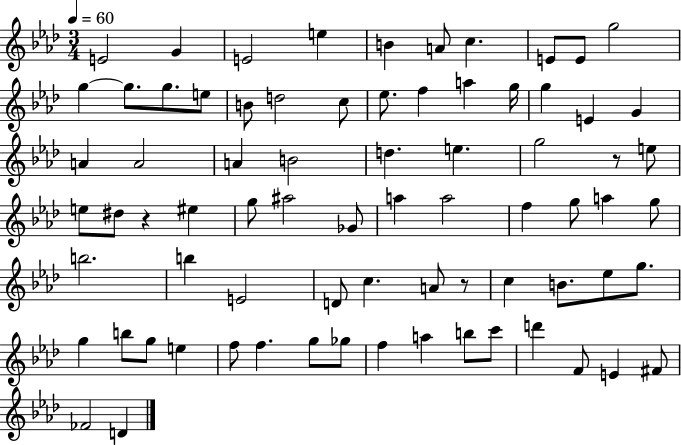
E4/h G4/q E4/h E5/q B4/q A4/e C5/q. E4/e E4/e G5/h G5/q G5/e. G5/e. E5/e B4/e D5/h C5/e Eb5/e. F5/q A5/q G5/s G5/q E4/q G4/q A4/q A4/h A4/q B4/h D5/q. E5/q. G5/h R/e E5/e E5/e D#5/e R/q E#5/q G5/e A#5/h Gb4/e A5/q A5/h F5/q G5/e A5/q G5/e B5/h. B5/q E4/h D4/e C5/q. A4/e R/e C5/q B4/e. Eb5/e G5/e. G5/q B5/e G5/e E5/q F5/e F5/q. G5/e Gb5/e F5/q A5/q B5/e C6/e D6/q F4/e E4/q F#4/e Fb4/h D4/q